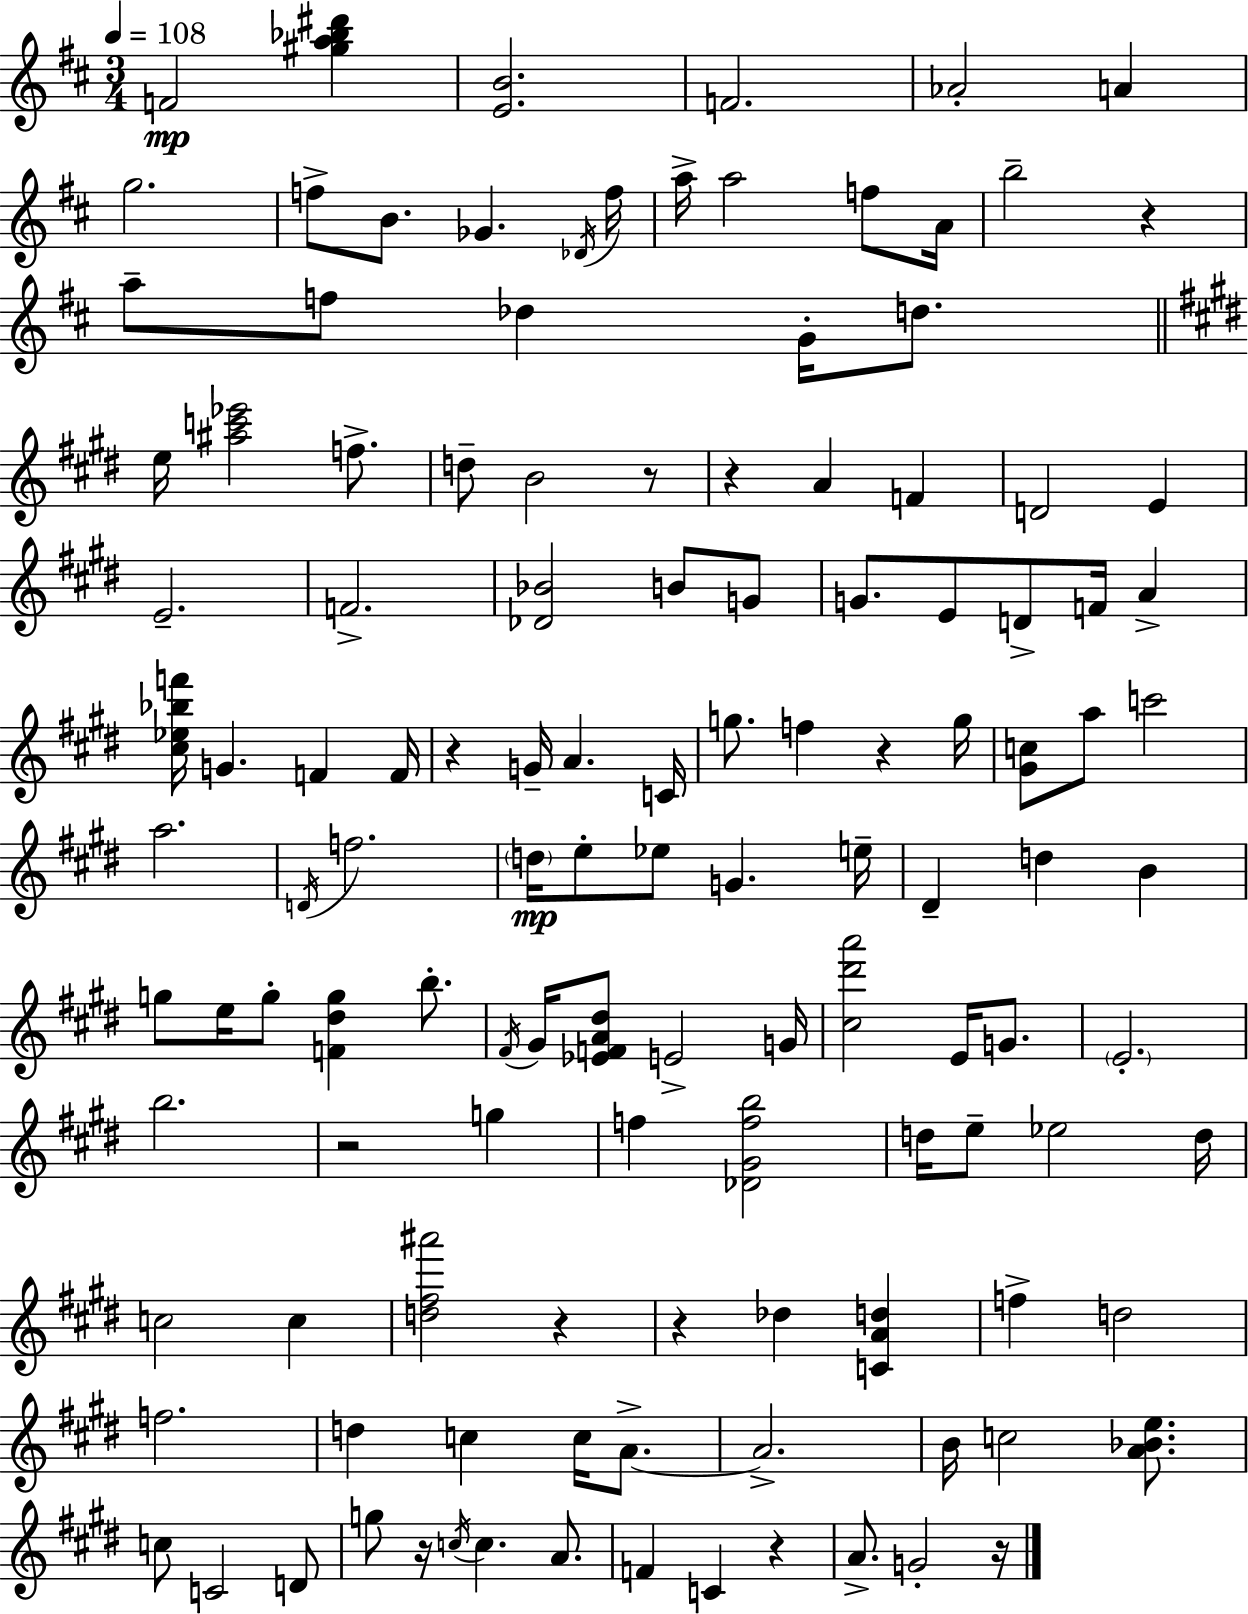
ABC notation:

X:1
T:
M:3/4
L:1/8
Q:1/4=108
K:D
!mp!=F4 [^ga_b^d']2 | [EB]6 | =F6 | ._A4 =A2 |
g6 | !accent!=f B3/2 _G3 {/_D/2} =f/2 | !accent!a/2 a4 =f A/2 | !tenuto!b4 z2 |
!tenuto!a =f _d2 .G/2 =d3/2 ||
K:E
e/2 [^a=c'_e']4 !accent!=f3/2 | !tenuto!=d B4 z | z2 A2 =F2 | =D4 E2 |
!tenuto!E6 | !accent!=F6 | [_D_B]4 =B =G | =G3/2 E !accent!=D =F/2 !accent!A2 |
[c_e_b=f']/2 =G3 =F2 =F/2 | z2 !tenuto!=G/2 A3 =C/2 | =g3/2 =f2 z2 =g/2 | [G=c] a =c'4 |
a6 | {/=D/2} =f6 | !mp!=d/2 .e _e =G3 !tenuto!=e/2 | !tenuto!D2 =d2 B2 |
=g e/2 .=g [=Fd=g]2 .b3/2 | {/F/2} G/2 [_E=FAd] !accent!=E4 =G/2 | [cd'a']4 E/2 =G3/2 | .E6 |
b6 | z4 =g2 | =f2 [_DG=fb]4 | =d/2 !tenuto!e _e4 =d/2 |
=c4 =c2 | [=df^a']4 z2 | z2 _d2 [=CA=d]2 | !accent!=f2 =d4 |
=f6 | =d2 =c2 =c/2 !accent!A3/2- | !accent!A6 | B/2 =c4 [A_Be]3/2 |
=c =C4 =D | =g z/2 {/=c/2} =c3 A3/2 | =F2 =C2 z2 | !accent!A3/2 .=G4 z/2 |]